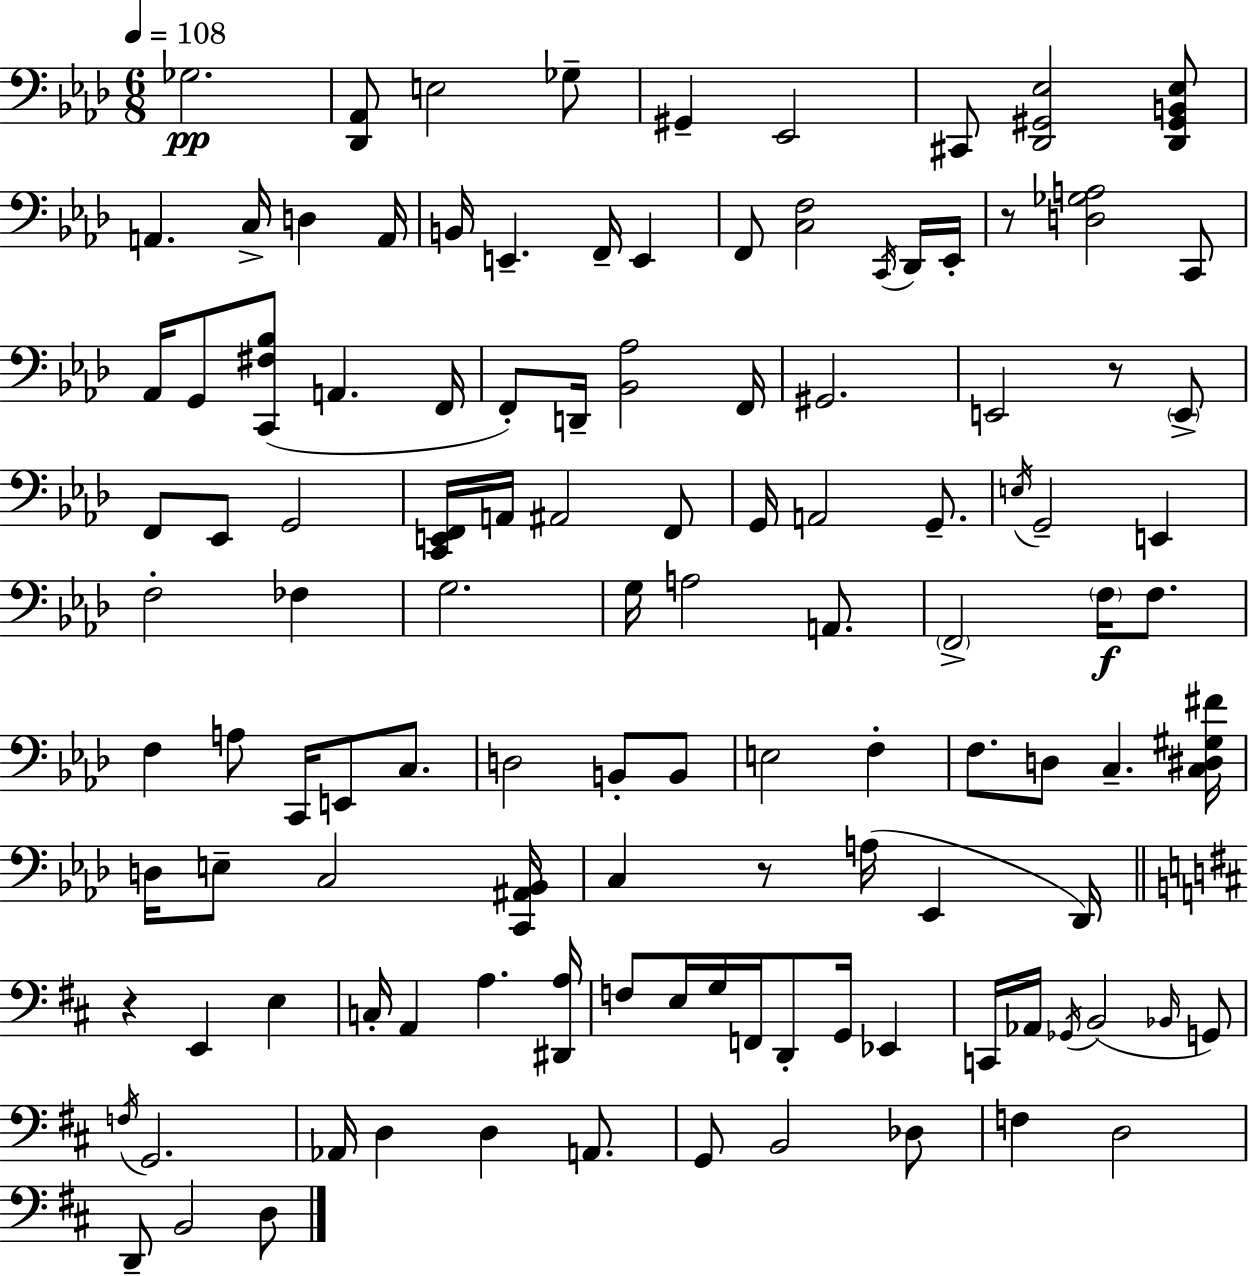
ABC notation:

X:1
T:
M:6/8
L:1/8
Q:1/4=108
K:Fm clef=bass
!pp!_G,6 | [D,,A,,] =E,4 !tenuto!_G, | !tenuto!^G,,2 E,,4 | ^C,, [D,,^G,,E,]4 [D,,^G,,=B,,E,] |
=A,,3 !accent!C,/2 =D,2 =A,,/2 | =B,,/2 !tenuto!=E,,3 !tenuto!F,,/2 =E,,2 | F,, [C,F,]4 {/C,,/2} D,,/2 .E,,/2 | z [=D,_G,=A,]4 C,, |
A,,/2 G,, ([C,,^F,B,] =A,,3 =F,,/2 | .F,,) !tenuto!=D,,/2 [B,,A,]4 F,,/2 | ^G,,6 | =E,,4 z !accent!=E,, |
F,, E,, G,,4 | [C,,=E,,F,,]/2 =A,,/2 ^A,,4 F,, | G,,/2 =A,,4 !tenuto!G,,3/2 | {/=E,/2} !tenuto!G,,4 =E,,2 |
.F,4 _F,2 | G,6 | G,/2 =A,4 =A,,3/2 | !accent!F,,4 !f!F,/2 F,3/2 |
F,2 =A, C,,/2 =E,, C,3/2 | =D,4 .=B,, =B,, | =E,4 .F,2 | F,3/2 =D, !tenuto!C,3 [C,^D,^G,^F]/2 |
=D,/2 !tenuto!=E, C,4 [C,,^A,,B,,]/2 | C,2 z (=A,/2 E,,2 D,,/2) ||
K:D clef=bass
z2 E,,2 E,2 | .=C,/2 A,,2 A,3 [^D,,A,]/2 | =F, E,/2 G,/2 =F,,/2 .D,, G,,/2 _E,,2 | =C,,/2 _A,,/2 {/_G,,/2} (B,,4 {_B,,/2} =G,,) |
{/=F,/2} G,,6 | _A,,/2 D,2 D,2 =A,,3/2 | G,, B,,4 _D, | =F,2 D,4 |
!tenuto!D,, B,,4 D, |]